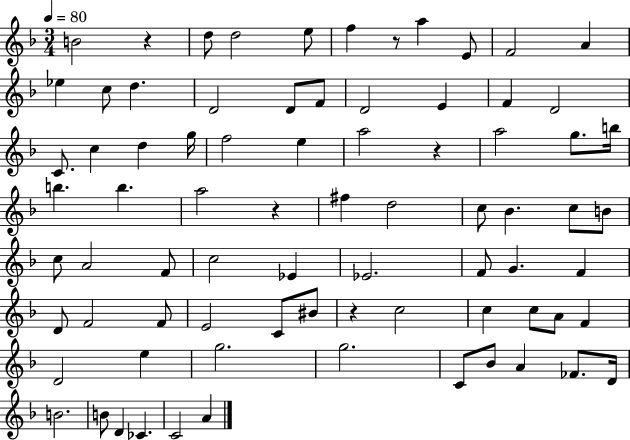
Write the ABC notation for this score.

X:1
T:
M:3/4
L:1/8
Q:1/4=80
K:F
=B4 z2 | d d4 e | f2 z a2 E | F4 A2 |
_e2 c d3 | D4 D F | D4 E2 | F2 D4 |
C3/2 c2 d2 g/2 | f4 e2 | a4 z2 | a4 g3/2 =b/2 |
=b3 =b3 | a4 z2 | ^f2 d4 | c B3 c =B |
c A4 F | c4 _E2 | _E6 | F G3 F2 |
D F4 F | E4 C ^B | z2 c4 | c2 c A F2 |
D4 e2 | g6 | g6 | C B A2 _F3/2 D/2 |
=B6 | =B D2 _C3 | C4 A2 |]